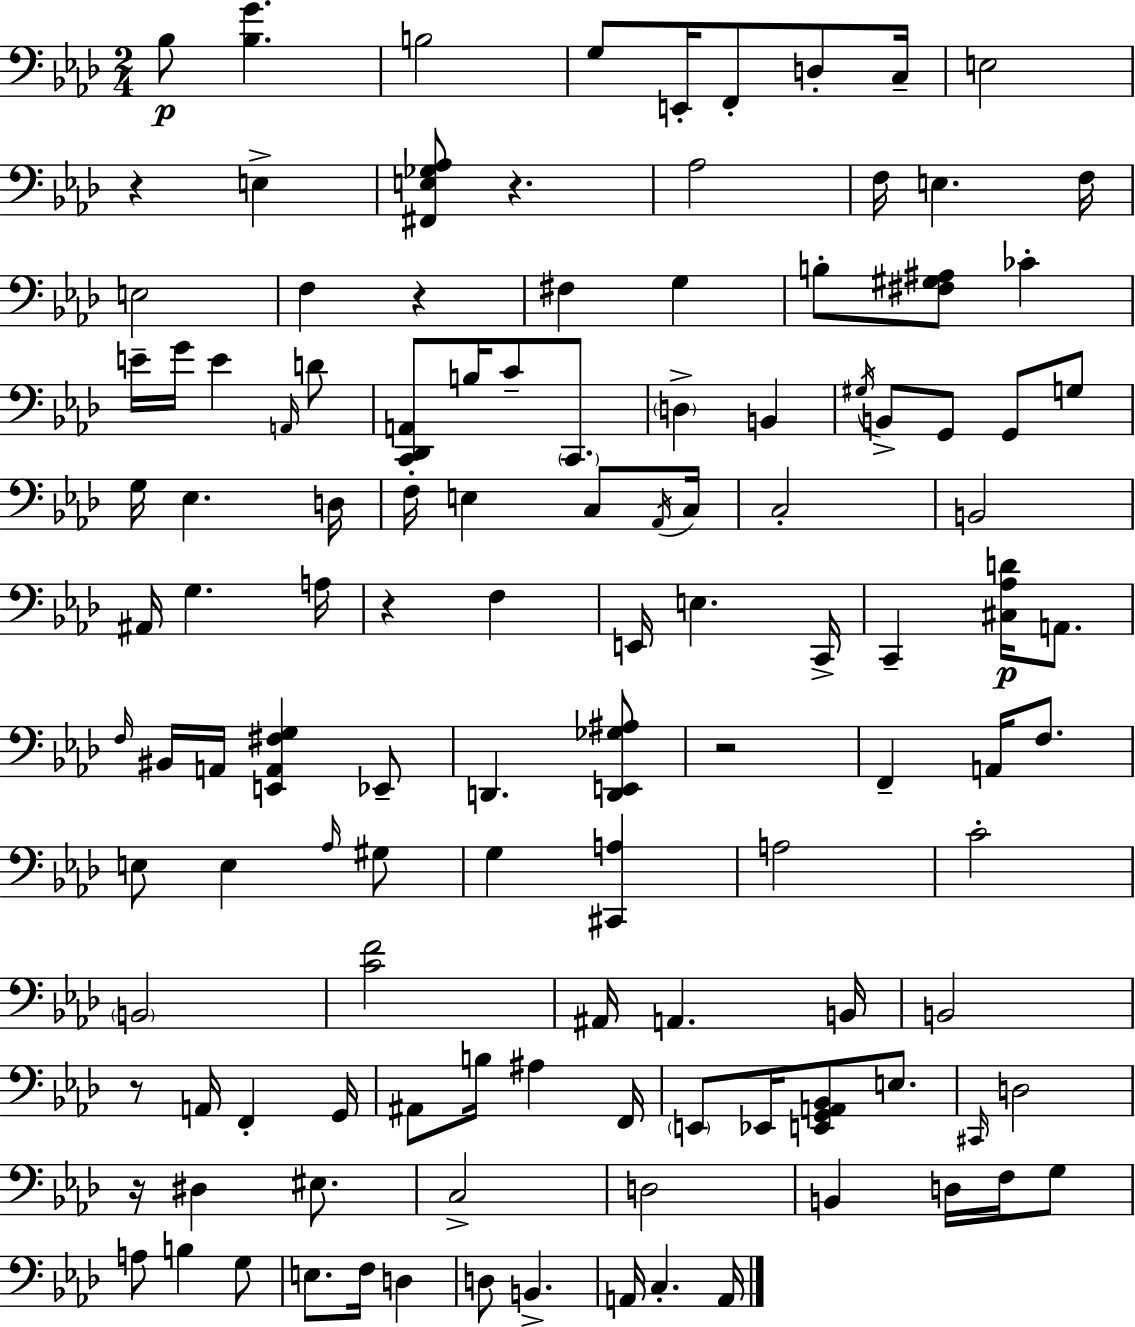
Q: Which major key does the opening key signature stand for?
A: Ab major